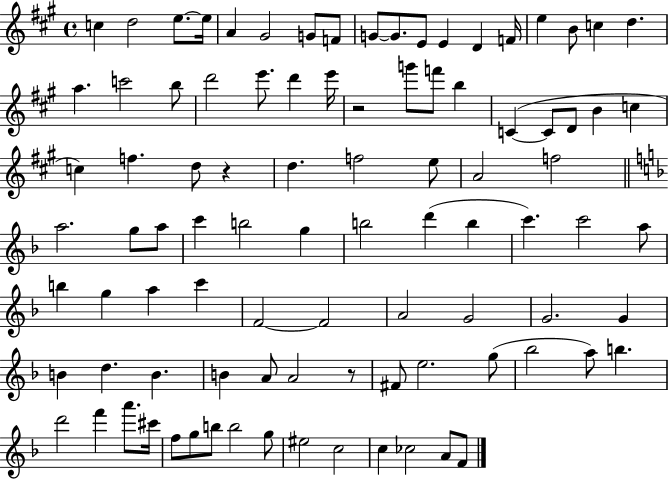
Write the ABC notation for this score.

X:1
T:
M:C
L:1/8
K:A
=c2 d4 e3/2- e/2 | A2 G4 =G =F | =G- =G3/2 E E2 D2 =F/2 | e2 B =c2 d3 |
a3 =c'4 b | d'4 e'3/2 d'2 e'/2 | z4 =g' =f' b2 | (=C2- =C D B2 =c2 |
=c2) =f3 d z2 | d3 =f4 e | A4 =f4 ||
K:Dm
a6 g a | c'2 =b4 g2 | =b4 (d'2 =b2 | c'3) c'4 a |
=b2 g2 a2 c'2 | F4- F4 | A4 G4 | G6 G2 |
=B2 d3 =B3 | =B2 A A4 z | ^F e6 (g | b4 a) =b3 |
d'4 f'2 a'3/2 ^c'/2 | f g =b =b4 g | ^e4 c4 | c2 _c4 A F |]